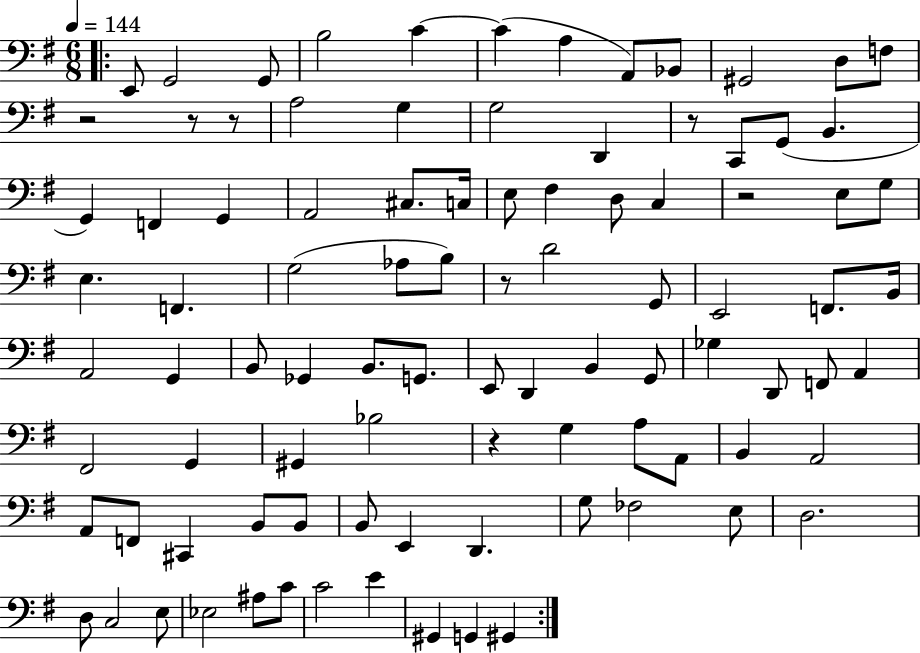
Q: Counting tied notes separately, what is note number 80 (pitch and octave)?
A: Eb3